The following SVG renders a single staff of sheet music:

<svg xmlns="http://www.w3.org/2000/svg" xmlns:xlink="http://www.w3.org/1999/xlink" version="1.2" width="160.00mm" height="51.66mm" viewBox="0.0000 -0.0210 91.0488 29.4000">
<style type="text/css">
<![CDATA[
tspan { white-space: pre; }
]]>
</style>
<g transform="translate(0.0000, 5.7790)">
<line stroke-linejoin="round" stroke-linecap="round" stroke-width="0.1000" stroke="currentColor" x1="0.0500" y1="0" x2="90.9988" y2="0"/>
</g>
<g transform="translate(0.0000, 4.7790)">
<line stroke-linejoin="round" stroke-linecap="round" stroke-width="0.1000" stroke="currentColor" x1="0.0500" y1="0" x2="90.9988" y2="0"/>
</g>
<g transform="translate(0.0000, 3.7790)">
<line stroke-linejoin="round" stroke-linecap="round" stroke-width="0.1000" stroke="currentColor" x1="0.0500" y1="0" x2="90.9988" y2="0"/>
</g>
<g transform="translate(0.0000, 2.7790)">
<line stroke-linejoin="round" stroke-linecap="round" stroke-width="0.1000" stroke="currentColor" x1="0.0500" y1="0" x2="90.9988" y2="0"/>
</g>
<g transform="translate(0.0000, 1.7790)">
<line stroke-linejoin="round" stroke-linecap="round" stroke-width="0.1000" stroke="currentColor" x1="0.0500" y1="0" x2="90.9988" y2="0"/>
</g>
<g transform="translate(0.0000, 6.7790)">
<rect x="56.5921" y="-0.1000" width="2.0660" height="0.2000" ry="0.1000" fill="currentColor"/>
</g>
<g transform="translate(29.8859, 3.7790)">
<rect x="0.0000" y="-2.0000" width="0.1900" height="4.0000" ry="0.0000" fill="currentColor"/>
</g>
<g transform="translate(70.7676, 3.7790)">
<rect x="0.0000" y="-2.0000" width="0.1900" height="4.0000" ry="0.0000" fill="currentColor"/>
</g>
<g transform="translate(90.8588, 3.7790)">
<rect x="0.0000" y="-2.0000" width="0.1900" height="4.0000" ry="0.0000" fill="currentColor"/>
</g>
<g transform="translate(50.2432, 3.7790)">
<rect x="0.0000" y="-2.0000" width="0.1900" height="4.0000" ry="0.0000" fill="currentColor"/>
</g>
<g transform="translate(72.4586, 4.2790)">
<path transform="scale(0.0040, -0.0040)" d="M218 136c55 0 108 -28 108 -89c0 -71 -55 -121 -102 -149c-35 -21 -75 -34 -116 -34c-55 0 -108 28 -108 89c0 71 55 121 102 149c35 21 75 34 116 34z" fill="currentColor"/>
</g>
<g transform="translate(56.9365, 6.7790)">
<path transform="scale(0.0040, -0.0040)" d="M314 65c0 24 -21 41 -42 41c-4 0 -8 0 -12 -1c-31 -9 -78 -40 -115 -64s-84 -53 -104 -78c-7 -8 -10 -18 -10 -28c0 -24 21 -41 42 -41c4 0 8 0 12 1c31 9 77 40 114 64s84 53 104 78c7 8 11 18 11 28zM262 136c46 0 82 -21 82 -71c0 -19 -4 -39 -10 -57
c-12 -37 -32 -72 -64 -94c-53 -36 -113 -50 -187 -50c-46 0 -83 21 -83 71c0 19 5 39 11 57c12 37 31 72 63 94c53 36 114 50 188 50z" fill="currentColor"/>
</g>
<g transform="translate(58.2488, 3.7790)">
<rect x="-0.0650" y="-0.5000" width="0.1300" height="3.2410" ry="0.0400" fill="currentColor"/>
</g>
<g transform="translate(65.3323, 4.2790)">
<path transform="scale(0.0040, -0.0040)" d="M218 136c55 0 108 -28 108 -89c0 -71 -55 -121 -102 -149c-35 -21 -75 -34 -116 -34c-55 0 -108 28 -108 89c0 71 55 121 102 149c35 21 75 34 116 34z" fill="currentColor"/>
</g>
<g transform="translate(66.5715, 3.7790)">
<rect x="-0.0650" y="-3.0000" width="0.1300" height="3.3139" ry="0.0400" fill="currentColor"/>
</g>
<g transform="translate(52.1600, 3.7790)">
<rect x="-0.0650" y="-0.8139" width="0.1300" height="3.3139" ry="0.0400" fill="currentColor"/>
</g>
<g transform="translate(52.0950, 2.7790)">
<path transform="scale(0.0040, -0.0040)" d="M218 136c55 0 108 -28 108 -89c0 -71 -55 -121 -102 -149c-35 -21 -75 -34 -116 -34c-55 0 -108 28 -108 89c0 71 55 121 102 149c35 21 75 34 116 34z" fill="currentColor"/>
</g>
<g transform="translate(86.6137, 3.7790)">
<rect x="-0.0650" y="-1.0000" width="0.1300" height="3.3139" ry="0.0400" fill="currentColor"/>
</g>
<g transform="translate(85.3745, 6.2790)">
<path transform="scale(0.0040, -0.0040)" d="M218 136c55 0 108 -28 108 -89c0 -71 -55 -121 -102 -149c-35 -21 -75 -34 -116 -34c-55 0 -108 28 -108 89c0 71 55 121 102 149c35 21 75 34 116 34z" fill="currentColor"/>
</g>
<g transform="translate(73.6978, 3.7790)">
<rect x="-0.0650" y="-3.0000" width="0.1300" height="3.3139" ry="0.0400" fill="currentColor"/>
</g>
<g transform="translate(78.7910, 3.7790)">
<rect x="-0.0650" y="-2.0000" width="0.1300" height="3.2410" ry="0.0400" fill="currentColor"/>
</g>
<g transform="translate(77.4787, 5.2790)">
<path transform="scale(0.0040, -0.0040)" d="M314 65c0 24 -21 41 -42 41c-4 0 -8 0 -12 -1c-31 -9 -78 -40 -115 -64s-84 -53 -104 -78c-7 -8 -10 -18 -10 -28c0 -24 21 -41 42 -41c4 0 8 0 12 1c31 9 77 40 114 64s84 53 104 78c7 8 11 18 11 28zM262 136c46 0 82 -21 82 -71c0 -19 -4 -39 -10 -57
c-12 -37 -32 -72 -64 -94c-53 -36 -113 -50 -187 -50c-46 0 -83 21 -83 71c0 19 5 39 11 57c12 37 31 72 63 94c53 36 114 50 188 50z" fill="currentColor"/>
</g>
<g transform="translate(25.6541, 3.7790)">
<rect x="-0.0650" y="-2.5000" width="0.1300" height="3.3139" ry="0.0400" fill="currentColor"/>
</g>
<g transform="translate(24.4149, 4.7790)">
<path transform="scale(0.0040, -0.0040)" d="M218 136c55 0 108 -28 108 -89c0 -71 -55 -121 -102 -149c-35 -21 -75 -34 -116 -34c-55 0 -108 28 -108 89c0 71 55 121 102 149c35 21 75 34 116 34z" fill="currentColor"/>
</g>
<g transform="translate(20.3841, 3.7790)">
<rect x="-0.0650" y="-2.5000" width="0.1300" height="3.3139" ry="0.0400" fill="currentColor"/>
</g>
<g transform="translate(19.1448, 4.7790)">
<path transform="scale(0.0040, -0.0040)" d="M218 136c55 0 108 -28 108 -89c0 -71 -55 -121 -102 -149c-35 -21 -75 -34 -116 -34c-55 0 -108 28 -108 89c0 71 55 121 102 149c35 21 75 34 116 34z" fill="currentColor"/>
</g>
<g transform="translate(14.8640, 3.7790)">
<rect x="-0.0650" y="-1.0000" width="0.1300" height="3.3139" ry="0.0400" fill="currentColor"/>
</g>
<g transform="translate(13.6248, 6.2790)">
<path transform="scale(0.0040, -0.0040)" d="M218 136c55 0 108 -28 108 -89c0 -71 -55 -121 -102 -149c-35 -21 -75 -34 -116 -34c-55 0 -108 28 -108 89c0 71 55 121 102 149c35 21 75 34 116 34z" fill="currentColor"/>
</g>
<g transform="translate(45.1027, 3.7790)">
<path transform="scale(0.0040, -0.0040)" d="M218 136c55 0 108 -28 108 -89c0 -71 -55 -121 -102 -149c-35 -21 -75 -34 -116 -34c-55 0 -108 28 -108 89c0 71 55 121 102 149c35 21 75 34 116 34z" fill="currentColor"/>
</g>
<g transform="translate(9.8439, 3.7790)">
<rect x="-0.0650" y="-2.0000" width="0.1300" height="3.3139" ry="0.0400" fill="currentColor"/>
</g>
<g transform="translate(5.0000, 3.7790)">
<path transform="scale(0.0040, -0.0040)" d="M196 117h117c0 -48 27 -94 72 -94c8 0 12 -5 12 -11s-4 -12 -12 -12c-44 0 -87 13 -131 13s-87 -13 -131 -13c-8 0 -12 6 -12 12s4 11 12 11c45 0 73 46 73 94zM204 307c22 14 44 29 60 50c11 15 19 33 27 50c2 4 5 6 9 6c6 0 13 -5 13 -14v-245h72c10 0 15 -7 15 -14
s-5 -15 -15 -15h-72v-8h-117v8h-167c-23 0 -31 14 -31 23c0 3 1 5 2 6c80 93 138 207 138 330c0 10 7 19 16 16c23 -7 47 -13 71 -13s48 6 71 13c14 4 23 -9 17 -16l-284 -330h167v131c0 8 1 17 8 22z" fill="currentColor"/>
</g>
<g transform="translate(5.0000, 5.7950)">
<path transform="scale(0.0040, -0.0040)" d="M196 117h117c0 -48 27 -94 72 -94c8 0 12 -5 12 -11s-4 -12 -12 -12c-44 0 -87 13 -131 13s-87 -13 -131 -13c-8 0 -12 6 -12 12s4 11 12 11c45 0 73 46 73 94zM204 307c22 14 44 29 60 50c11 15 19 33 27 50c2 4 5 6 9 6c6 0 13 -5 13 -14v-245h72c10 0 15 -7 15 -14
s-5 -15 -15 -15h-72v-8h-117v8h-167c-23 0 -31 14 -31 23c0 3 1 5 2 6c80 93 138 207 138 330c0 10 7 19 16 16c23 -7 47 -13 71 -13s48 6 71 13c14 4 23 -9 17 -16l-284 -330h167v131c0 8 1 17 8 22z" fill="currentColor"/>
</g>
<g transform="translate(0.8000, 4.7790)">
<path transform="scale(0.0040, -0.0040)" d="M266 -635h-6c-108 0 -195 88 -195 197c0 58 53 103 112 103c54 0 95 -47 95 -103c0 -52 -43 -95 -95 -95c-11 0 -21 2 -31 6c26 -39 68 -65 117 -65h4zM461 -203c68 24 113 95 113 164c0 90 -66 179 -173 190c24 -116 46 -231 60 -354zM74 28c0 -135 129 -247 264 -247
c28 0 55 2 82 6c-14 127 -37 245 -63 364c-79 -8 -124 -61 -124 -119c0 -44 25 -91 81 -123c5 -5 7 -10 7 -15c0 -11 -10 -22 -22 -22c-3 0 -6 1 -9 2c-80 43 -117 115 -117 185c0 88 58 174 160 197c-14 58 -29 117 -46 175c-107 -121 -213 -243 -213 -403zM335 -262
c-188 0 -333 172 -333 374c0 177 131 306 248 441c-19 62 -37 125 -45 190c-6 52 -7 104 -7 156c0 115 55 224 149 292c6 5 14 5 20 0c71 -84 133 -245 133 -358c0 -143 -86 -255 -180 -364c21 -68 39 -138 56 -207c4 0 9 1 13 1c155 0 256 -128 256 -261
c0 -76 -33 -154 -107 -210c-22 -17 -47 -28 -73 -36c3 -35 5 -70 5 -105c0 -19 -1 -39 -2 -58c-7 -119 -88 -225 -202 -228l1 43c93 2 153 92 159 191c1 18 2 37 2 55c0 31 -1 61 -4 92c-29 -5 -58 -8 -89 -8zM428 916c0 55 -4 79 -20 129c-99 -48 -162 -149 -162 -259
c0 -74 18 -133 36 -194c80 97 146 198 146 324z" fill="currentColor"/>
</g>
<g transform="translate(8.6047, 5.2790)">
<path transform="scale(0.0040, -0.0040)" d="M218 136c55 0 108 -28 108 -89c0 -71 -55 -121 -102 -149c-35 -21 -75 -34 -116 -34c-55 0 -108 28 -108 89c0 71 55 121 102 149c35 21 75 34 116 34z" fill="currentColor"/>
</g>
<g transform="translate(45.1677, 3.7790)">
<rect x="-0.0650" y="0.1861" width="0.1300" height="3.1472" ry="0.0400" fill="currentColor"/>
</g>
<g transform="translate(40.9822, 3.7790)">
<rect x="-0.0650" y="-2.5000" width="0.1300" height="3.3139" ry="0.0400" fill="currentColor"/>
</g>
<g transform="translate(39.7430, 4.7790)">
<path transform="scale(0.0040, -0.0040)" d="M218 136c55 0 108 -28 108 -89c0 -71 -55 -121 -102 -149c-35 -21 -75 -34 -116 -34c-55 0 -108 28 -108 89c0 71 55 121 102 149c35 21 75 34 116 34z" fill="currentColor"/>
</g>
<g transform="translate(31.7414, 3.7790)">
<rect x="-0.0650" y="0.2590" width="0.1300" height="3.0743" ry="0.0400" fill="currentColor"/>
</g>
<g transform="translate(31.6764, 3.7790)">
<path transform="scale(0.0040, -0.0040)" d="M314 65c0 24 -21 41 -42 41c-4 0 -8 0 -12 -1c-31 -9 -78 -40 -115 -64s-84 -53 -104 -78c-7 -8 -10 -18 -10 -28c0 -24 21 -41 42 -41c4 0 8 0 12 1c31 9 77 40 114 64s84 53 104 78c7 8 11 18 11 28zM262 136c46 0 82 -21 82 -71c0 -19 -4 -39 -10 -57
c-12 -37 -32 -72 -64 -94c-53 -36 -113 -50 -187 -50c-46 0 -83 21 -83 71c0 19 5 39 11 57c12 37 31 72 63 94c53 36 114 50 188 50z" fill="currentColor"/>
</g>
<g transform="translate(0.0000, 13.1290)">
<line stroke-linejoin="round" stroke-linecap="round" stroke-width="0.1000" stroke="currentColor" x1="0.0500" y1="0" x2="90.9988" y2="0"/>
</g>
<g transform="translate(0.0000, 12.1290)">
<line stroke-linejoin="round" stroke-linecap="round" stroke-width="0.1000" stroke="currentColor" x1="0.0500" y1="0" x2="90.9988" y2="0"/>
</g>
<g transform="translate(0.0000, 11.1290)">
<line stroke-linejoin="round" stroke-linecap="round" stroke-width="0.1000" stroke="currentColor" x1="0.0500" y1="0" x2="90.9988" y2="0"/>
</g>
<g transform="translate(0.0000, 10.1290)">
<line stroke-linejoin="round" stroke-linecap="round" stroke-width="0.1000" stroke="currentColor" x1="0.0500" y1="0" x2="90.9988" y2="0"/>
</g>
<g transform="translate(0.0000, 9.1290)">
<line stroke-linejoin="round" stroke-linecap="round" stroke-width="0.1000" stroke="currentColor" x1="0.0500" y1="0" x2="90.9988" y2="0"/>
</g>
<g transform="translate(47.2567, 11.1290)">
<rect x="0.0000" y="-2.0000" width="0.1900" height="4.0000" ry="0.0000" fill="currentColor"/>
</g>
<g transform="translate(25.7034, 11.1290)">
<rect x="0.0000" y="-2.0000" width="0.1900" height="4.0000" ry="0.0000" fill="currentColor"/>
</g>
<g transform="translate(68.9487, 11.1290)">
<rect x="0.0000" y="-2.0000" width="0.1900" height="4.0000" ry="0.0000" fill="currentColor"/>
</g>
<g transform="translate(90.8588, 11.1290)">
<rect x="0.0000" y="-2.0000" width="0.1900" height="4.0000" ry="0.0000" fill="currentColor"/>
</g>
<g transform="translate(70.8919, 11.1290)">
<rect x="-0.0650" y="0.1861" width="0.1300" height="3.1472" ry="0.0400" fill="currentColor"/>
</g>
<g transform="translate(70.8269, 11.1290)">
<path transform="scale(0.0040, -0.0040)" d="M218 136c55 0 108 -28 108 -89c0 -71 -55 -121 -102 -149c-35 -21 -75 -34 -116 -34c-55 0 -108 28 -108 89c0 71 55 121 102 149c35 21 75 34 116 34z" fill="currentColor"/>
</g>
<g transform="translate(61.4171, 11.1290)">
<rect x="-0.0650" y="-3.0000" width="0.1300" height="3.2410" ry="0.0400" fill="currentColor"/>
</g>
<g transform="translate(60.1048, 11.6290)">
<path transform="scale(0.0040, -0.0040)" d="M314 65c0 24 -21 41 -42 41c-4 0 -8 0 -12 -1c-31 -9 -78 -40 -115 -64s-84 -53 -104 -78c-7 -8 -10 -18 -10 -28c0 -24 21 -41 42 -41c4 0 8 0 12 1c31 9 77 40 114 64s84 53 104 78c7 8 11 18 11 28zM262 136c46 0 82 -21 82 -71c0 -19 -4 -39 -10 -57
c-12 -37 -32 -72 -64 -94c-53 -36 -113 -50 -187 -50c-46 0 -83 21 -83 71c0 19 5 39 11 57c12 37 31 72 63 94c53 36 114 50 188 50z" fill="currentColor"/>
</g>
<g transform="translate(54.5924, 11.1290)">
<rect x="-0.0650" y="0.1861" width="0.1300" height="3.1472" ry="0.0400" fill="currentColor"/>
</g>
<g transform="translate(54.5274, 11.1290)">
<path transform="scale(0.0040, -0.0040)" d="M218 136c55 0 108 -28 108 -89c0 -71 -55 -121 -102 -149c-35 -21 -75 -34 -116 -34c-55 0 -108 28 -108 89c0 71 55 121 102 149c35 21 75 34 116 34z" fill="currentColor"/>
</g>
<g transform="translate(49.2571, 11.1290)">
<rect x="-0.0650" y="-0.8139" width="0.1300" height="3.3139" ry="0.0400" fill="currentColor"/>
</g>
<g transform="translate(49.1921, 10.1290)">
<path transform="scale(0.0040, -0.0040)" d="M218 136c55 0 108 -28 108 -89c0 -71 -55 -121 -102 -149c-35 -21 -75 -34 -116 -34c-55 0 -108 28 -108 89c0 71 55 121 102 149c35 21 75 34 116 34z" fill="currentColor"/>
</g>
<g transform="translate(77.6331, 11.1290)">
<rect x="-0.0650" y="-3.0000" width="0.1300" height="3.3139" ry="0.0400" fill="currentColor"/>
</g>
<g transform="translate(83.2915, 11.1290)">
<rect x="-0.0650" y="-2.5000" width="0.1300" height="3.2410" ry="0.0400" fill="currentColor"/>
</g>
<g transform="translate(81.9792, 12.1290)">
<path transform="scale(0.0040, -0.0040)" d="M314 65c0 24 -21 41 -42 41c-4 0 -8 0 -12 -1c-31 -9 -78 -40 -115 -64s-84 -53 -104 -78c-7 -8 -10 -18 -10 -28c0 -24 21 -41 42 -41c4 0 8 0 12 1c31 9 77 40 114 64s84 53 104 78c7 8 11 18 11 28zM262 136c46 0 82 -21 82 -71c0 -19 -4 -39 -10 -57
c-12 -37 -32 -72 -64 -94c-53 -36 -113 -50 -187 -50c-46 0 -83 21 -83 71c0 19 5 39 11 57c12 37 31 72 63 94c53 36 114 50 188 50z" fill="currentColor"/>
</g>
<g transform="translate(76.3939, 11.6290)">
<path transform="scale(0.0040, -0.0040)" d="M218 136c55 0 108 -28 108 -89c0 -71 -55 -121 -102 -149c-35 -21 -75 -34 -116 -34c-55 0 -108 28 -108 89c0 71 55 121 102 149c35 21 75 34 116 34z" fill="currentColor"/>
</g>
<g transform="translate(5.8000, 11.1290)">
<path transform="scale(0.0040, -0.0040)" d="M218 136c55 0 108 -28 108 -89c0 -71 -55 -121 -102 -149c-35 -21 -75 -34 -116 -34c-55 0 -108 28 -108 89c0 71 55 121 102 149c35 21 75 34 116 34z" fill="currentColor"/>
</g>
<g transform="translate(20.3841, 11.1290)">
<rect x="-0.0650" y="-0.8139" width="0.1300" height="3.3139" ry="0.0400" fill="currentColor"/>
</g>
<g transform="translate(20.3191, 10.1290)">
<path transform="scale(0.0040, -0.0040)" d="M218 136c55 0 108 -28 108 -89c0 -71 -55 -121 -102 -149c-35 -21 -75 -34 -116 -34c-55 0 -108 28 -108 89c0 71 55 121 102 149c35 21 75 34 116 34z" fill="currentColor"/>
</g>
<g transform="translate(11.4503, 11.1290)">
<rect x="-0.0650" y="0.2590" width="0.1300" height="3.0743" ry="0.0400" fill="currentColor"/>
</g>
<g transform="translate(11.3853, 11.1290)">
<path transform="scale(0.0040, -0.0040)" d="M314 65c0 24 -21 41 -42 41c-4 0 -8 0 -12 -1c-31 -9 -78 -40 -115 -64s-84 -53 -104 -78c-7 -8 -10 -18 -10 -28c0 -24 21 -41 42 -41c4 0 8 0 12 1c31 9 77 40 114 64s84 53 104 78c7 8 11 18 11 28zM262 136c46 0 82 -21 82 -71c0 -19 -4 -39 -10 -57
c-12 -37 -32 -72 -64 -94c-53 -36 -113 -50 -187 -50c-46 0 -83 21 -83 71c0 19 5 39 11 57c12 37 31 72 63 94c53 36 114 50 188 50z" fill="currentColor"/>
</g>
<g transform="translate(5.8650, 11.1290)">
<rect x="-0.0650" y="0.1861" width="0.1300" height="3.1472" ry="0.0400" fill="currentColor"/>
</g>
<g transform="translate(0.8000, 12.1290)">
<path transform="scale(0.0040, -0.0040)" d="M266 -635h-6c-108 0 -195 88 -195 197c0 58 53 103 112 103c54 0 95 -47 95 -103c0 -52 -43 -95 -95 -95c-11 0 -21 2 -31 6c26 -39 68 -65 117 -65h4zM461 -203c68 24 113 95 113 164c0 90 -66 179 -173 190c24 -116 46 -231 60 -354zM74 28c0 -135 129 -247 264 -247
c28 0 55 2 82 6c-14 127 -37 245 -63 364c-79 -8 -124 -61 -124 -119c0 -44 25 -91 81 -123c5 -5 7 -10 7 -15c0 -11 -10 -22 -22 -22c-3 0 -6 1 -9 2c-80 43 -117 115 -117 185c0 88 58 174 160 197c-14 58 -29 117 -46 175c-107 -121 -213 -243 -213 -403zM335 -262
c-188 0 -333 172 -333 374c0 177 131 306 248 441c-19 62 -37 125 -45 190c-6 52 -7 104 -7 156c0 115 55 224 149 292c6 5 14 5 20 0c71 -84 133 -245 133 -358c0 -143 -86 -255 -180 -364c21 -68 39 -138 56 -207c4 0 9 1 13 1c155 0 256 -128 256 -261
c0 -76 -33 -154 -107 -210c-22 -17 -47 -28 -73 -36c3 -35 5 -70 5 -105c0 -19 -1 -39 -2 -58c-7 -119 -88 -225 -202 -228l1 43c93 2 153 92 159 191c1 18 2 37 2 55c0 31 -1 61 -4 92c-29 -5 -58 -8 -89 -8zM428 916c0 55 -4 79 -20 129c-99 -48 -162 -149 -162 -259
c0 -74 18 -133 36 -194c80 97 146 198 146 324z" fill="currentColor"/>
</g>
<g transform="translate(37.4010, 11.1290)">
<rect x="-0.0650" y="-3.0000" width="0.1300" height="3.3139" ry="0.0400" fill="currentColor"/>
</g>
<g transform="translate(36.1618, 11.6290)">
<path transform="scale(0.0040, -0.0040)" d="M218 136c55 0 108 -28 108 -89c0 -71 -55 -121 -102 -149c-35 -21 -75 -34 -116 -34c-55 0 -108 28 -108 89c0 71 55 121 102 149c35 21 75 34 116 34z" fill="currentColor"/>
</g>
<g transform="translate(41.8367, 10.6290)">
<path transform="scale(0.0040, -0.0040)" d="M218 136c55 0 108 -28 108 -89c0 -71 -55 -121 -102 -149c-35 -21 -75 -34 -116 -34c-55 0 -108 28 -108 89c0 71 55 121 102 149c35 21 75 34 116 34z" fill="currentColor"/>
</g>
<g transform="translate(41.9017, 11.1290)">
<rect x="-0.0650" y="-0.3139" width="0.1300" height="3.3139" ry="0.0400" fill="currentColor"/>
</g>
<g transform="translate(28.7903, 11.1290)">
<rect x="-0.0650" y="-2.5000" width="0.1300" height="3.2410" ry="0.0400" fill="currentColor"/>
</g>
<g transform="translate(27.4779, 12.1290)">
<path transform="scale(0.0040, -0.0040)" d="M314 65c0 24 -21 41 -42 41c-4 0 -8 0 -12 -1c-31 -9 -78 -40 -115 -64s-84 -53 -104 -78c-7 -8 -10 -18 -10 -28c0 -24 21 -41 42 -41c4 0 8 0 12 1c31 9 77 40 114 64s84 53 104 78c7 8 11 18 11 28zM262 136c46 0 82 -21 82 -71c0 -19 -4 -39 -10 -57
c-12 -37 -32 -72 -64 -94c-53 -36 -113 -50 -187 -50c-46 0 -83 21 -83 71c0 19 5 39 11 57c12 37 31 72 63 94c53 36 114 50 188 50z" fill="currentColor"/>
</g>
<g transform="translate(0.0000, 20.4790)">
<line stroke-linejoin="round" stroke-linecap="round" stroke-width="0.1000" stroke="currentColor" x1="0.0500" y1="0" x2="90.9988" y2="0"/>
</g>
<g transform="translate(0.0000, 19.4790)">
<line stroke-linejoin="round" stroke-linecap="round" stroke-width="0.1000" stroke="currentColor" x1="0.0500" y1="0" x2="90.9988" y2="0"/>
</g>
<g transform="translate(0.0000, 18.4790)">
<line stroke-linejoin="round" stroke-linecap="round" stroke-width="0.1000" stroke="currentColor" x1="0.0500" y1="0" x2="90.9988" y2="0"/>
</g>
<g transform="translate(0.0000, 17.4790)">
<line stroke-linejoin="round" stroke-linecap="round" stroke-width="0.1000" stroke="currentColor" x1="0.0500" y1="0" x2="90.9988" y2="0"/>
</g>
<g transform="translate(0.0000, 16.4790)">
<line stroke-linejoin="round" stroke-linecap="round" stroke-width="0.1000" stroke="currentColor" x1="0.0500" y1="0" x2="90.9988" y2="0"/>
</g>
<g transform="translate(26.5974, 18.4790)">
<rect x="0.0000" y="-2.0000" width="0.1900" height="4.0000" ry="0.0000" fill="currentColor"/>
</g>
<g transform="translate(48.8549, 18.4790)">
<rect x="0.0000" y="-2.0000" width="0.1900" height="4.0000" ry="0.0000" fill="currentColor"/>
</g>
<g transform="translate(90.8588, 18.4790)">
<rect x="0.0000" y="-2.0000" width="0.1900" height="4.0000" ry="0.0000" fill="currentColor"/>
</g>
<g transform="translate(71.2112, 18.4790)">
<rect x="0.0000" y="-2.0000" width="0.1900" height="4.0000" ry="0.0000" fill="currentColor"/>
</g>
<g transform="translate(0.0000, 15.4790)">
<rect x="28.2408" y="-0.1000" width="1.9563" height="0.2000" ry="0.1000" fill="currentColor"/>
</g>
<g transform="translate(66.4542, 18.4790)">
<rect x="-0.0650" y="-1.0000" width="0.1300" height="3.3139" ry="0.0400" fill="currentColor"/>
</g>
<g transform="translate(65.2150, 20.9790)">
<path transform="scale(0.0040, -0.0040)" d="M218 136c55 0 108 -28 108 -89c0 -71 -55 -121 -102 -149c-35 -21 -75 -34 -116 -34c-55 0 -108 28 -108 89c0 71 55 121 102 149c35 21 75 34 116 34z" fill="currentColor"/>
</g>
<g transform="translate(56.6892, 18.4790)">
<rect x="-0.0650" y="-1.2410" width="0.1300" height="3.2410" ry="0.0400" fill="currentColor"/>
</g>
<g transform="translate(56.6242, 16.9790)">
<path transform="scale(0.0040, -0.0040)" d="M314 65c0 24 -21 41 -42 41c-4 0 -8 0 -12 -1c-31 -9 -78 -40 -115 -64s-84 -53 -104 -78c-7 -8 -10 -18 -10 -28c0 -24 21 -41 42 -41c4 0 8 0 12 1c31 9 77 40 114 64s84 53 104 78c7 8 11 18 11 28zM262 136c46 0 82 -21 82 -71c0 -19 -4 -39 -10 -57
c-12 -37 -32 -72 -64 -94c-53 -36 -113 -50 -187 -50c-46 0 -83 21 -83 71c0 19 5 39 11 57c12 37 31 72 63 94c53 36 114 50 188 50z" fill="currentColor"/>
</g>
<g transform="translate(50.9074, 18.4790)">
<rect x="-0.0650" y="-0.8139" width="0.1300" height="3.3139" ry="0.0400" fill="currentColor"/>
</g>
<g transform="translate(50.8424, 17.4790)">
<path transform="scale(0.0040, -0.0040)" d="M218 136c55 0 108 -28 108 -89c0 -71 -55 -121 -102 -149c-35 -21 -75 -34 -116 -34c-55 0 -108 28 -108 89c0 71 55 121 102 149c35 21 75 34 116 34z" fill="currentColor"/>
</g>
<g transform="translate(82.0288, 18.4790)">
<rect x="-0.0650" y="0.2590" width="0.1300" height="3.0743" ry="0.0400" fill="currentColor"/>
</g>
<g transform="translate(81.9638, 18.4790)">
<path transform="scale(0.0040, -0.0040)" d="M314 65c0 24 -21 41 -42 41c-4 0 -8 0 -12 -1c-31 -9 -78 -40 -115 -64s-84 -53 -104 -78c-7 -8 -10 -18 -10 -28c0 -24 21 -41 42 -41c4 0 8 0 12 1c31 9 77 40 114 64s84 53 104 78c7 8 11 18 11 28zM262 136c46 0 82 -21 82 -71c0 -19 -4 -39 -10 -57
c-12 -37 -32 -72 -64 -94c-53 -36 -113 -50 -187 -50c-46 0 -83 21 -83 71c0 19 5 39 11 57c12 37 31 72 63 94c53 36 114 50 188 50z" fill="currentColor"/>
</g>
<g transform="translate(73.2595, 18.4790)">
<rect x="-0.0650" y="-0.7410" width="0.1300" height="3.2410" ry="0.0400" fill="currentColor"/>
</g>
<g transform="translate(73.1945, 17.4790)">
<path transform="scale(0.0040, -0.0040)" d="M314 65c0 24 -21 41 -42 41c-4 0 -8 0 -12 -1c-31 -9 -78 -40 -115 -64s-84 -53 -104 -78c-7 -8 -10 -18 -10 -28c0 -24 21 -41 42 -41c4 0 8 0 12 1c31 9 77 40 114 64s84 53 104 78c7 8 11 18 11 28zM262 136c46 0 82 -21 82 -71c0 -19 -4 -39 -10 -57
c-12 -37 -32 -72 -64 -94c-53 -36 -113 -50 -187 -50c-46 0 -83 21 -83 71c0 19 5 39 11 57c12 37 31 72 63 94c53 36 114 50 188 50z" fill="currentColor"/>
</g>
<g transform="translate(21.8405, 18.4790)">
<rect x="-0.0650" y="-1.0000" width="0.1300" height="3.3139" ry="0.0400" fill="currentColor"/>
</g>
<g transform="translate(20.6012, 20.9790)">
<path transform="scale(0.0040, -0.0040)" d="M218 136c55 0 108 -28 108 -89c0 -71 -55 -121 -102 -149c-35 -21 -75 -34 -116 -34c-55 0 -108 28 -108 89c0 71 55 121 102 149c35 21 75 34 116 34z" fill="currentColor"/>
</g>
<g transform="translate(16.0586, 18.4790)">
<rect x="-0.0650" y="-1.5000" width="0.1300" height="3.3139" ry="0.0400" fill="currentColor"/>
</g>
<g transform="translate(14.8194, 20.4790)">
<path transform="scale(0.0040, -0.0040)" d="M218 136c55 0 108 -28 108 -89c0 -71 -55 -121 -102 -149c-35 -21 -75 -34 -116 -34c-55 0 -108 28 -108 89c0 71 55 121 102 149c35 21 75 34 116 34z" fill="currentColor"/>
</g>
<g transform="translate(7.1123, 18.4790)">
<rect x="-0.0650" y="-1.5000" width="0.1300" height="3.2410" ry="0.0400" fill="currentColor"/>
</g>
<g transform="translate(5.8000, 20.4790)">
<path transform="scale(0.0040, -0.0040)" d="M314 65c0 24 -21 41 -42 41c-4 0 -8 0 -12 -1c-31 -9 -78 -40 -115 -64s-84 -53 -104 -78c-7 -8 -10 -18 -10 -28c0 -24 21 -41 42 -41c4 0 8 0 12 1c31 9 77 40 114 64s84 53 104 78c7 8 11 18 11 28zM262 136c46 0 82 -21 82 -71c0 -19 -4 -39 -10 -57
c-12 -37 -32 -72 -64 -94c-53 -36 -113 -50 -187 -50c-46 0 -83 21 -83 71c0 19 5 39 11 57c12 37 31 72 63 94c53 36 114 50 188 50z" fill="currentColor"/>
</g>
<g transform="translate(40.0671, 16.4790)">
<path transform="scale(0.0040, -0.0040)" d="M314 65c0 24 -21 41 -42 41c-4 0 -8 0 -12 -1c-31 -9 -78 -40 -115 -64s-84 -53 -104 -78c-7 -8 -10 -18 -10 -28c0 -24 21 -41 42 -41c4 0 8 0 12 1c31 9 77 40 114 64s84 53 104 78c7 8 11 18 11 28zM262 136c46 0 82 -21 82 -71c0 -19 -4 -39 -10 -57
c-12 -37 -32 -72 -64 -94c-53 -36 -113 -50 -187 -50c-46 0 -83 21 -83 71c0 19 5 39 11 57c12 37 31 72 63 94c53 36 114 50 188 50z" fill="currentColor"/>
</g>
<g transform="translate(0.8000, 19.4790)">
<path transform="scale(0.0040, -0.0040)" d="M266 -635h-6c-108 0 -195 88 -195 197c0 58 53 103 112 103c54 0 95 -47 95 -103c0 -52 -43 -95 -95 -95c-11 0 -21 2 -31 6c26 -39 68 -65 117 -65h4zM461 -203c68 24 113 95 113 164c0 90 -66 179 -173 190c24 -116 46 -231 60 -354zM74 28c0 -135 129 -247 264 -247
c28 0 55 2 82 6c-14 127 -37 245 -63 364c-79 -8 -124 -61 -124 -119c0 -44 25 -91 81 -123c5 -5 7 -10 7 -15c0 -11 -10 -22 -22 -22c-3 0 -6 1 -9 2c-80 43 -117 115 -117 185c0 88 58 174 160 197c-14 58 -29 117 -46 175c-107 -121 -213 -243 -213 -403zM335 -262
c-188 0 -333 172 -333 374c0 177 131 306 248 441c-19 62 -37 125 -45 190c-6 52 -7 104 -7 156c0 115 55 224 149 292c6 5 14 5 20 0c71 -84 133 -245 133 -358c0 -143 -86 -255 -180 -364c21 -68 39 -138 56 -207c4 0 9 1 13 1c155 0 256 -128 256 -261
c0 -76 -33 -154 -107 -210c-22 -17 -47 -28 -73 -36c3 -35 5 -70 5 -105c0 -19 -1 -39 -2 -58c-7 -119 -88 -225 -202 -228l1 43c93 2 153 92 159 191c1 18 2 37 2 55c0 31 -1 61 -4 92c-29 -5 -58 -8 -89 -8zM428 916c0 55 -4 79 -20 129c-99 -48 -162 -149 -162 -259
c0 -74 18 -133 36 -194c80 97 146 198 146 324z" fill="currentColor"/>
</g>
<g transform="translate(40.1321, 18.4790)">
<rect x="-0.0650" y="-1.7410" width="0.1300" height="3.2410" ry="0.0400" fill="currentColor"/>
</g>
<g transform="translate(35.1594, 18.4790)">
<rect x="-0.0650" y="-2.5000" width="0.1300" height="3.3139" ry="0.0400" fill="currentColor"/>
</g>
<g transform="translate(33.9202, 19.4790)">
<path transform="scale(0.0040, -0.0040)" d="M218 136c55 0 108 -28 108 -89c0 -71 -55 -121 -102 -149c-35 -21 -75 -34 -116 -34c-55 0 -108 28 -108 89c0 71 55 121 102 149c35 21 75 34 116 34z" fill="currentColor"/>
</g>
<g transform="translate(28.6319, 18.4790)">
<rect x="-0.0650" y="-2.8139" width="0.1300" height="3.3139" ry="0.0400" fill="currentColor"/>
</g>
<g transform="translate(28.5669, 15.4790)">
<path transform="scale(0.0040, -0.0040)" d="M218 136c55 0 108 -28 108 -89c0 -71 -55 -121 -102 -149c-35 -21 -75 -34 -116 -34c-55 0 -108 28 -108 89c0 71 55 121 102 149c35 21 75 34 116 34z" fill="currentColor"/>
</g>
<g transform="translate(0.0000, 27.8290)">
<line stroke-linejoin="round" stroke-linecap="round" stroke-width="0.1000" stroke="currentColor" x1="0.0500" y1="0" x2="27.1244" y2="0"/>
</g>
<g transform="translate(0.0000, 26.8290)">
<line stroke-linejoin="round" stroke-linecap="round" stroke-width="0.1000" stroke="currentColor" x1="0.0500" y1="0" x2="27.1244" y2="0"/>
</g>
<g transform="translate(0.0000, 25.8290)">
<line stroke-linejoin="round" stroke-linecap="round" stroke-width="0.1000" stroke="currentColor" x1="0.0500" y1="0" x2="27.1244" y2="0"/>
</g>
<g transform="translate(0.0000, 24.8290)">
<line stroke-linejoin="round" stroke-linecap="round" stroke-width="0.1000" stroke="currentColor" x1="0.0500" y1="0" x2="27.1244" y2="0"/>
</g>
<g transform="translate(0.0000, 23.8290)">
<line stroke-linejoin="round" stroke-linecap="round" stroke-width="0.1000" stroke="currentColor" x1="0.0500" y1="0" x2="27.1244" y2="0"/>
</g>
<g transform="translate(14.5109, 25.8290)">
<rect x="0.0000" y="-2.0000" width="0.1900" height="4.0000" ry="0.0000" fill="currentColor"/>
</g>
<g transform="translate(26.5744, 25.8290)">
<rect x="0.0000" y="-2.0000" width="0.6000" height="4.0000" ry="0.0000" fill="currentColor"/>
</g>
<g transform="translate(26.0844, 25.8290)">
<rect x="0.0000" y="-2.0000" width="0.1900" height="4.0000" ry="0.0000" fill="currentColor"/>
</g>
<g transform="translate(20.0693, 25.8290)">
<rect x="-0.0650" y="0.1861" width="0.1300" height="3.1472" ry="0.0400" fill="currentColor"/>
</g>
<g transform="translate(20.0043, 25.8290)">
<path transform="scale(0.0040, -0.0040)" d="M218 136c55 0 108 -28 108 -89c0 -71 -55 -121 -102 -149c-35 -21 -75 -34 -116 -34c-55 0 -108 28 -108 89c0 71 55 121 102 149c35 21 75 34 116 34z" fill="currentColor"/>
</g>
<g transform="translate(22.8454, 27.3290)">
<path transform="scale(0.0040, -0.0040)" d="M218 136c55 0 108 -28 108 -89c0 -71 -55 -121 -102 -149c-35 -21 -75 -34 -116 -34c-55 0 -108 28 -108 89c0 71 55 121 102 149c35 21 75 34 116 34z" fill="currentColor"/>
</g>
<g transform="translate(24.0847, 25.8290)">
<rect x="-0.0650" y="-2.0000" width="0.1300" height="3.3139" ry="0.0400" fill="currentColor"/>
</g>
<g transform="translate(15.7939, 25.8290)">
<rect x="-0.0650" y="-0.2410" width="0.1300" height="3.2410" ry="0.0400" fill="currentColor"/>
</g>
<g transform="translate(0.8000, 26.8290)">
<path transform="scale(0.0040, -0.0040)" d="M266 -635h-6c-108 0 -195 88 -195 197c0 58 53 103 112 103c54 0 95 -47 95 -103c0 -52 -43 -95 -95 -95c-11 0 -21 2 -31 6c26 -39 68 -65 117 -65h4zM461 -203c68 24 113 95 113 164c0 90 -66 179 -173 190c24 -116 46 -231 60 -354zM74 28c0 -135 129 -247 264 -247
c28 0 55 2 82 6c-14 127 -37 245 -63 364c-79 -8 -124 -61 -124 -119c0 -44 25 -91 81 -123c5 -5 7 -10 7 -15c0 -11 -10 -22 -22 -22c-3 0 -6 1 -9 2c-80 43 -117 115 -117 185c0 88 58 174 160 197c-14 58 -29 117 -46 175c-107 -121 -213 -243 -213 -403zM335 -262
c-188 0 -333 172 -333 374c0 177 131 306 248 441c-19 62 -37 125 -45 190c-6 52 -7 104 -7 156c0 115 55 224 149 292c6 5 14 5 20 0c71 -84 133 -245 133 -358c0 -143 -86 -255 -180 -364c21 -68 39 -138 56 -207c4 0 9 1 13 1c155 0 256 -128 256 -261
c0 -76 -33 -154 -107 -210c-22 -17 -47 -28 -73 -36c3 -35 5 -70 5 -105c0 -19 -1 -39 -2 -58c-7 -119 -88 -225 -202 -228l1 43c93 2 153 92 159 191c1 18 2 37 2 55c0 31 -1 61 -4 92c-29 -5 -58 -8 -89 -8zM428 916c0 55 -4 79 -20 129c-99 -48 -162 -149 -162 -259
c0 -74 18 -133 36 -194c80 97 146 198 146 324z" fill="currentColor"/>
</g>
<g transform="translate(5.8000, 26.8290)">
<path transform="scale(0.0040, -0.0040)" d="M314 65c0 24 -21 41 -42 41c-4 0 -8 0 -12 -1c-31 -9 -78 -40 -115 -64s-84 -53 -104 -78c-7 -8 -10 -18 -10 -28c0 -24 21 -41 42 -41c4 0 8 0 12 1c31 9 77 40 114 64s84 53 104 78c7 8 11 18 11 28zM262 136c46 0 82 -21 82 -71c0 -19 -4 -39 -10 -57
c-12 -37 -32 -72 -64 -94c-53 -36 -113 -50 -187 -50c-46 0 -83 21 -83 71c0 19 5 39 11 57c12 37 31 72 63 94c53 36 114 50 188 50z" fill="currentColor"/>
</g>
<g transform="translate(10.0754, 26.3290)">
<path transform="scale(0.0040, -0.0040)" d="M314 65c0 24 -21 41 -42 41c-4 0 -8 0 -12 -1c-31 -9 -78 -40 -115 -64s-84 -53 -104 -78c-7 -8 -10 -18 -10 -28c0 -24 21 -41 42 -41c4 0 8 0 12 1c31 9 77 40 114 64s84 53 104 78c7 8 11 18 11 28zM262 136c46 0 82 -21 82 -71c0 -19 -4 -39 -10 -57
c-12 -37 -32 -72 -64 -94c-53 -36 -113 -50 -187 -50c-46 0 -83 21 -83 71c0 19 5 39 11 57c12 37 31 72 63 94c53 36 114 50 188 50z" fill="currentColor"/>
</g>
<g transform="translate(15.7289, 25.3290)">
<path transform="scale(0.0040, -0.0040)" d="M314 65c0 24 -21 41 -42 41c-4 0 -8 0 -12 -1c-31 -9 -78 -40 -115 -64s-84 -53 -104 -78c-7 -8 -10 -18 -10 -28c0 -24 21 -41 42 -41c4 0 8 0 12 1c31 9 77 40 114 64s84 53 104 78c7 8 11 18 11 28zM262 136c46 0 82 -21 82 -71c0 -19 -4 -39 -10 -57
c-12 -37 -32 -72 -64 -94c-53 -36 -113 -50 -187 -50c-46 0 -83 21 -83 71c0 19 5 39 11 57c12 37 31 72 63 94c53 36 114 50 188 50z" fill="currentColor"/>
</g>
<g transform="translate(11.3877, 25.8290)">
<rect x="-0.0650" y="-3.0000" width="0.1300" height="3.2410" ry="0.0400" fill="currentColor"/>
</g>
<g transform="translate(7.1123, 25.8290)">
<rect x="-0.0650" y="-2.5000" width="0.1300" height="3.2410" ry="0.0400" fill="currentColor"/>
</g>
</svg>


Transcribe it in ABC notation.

X:1
T:
M:4/4
L:1/8
K:C
F2 D2 G2 G2 | B4 G2 B2 | d2 C4 A2 | A2 F4 D2 |
B2 B4 d2 | G4 A2 c2 | d2 B2 A4 | B2 A2 G4 |
E4 E2 D2 | a2 G2 f4 | d2 e4 D2 | d4 B4 |
G4 A4 | c4 B2 F2 |]